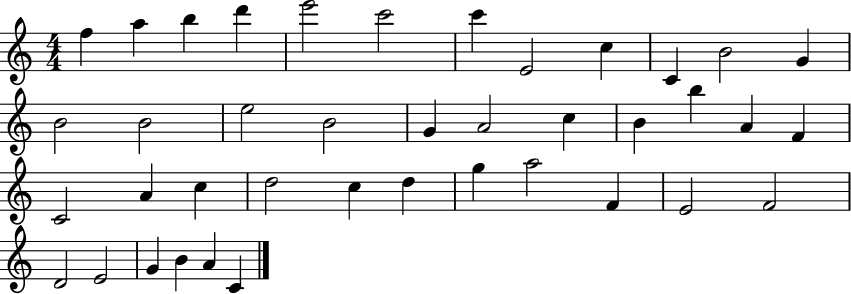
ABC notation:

X:1
T:
M:4/4
L:1/8
K:C
f2 a2 b2 d'2 | e'4 c'4 | c'2 E4 c2 | C2 B4 G2 |
B4 B4 | e4 B4 | G2 A4 c2 | B2 b2 A2 F2 |
C4 A2 c2 | d4 c2 d2 | g2 a4 F2 | E4 F4 |
D4 E4 | G2 B2 A2 C2 |]